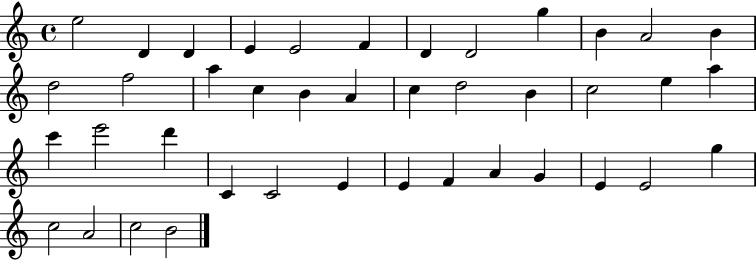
{
  \clef treble
  \time 4/4
  \defaultTimeSignature
  \key c \major
  e''2 d'4 d'4 | e'4 e'2 f'4 | d'4 d'2 g''4 | b'4 a'2 b'4 | \break d''2 f''2 | a''4 c''4 b'4 a'4 | c''4 d''2 b'4 | c''2 e''4 a''4 | \break c'''4 e'''2 d'''4 | c'4 c'2 e'4 | e'4 f'4 a'4 g'4 | e'4 e'2 g''4 | \break c''2 a'2 | c''2 b'2 | \bar "|."
}